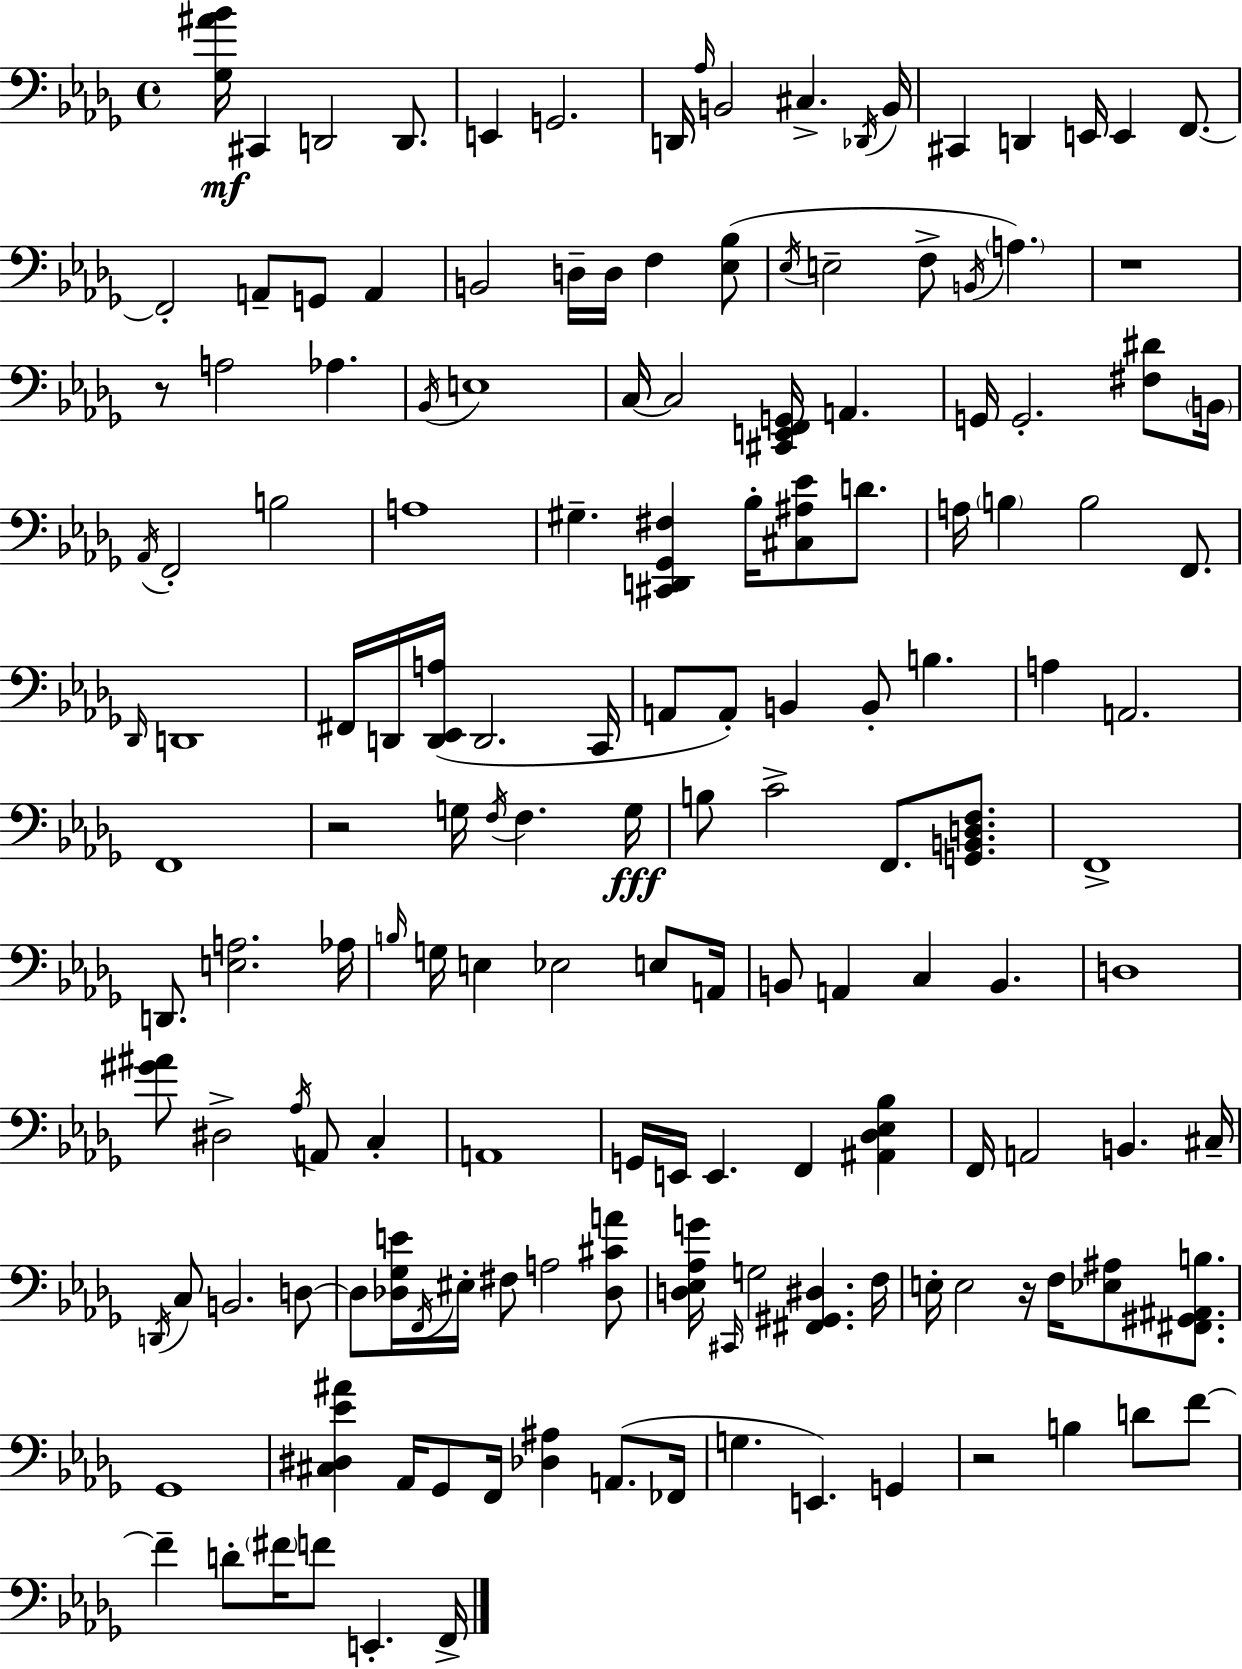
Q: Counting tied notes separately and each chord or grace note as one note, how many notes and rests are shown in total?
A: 155